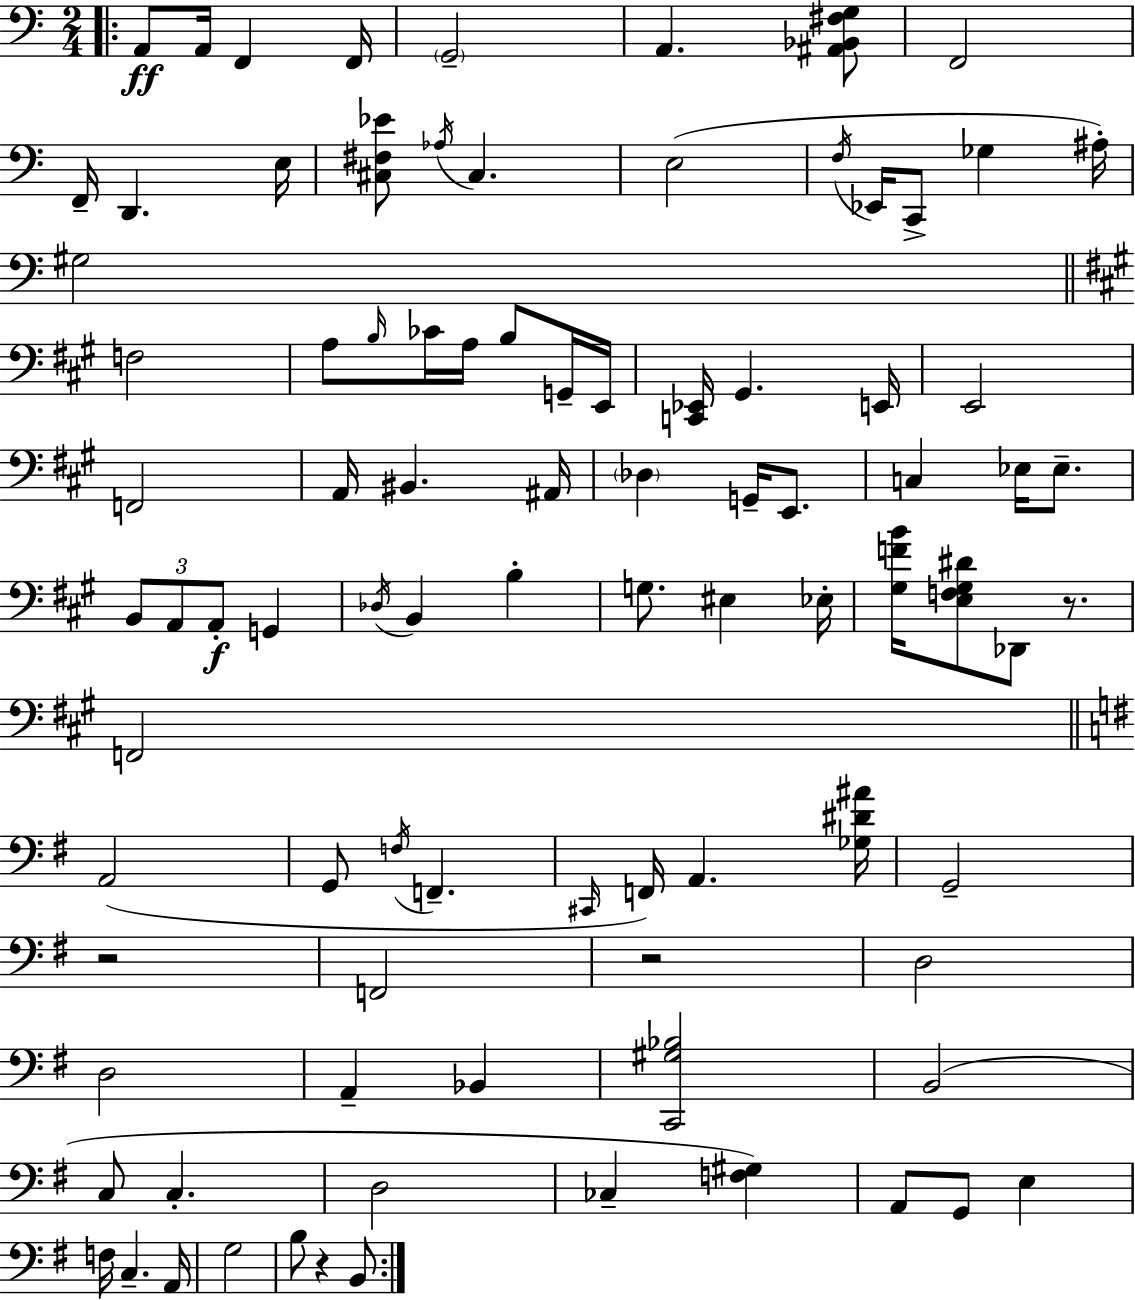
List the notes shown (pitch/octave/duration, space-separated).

A2/e A2/s F2/q F2/s G2/h A2/q. [A#2,Bb2,F#3,G3]/e F2/h F2/s D2/q. E3/s [C#3,F#3,Eb4]/e {Ab3/s} C#3/q. E3/h {F3/s} Eb2/s C2/e Gb3/q A#3/s G#3/h F3/h A3/e {B3/s} Cb4/s A3/s B3/e G2/s E2/s [C2,Eb2]/s G#2/q. E2/s E2/h F2/h A2/s B#2/q. A#2/s Db3/q G2/s E2/e. C3/q Eb3/s Eb3/e. 3(B2/e A2/e A2/e) G2/q {Db3/s} B2/q B3/q G3/e. E#3/q Eb3/s [G#3,F4,B4]/s [E3,F3,G#3,D#4]/e Db2/e R/e. F2/h A2/h G2/e {F3/s} F2/q. {C#2/s} F2/s A2/q. [Gb3,D#4,A#4]/s G2/h R/h F2/h R/h D3/h D3/h A2/q Bb2/q [C2,G#3,Bb3]/h B2/h C3/e C3/q. D3/h Cb3/q [F3,G#3]/q A2/e G2/e E3/q F3/s C3/q. A2/s G3/h B3/e R/q B2/e